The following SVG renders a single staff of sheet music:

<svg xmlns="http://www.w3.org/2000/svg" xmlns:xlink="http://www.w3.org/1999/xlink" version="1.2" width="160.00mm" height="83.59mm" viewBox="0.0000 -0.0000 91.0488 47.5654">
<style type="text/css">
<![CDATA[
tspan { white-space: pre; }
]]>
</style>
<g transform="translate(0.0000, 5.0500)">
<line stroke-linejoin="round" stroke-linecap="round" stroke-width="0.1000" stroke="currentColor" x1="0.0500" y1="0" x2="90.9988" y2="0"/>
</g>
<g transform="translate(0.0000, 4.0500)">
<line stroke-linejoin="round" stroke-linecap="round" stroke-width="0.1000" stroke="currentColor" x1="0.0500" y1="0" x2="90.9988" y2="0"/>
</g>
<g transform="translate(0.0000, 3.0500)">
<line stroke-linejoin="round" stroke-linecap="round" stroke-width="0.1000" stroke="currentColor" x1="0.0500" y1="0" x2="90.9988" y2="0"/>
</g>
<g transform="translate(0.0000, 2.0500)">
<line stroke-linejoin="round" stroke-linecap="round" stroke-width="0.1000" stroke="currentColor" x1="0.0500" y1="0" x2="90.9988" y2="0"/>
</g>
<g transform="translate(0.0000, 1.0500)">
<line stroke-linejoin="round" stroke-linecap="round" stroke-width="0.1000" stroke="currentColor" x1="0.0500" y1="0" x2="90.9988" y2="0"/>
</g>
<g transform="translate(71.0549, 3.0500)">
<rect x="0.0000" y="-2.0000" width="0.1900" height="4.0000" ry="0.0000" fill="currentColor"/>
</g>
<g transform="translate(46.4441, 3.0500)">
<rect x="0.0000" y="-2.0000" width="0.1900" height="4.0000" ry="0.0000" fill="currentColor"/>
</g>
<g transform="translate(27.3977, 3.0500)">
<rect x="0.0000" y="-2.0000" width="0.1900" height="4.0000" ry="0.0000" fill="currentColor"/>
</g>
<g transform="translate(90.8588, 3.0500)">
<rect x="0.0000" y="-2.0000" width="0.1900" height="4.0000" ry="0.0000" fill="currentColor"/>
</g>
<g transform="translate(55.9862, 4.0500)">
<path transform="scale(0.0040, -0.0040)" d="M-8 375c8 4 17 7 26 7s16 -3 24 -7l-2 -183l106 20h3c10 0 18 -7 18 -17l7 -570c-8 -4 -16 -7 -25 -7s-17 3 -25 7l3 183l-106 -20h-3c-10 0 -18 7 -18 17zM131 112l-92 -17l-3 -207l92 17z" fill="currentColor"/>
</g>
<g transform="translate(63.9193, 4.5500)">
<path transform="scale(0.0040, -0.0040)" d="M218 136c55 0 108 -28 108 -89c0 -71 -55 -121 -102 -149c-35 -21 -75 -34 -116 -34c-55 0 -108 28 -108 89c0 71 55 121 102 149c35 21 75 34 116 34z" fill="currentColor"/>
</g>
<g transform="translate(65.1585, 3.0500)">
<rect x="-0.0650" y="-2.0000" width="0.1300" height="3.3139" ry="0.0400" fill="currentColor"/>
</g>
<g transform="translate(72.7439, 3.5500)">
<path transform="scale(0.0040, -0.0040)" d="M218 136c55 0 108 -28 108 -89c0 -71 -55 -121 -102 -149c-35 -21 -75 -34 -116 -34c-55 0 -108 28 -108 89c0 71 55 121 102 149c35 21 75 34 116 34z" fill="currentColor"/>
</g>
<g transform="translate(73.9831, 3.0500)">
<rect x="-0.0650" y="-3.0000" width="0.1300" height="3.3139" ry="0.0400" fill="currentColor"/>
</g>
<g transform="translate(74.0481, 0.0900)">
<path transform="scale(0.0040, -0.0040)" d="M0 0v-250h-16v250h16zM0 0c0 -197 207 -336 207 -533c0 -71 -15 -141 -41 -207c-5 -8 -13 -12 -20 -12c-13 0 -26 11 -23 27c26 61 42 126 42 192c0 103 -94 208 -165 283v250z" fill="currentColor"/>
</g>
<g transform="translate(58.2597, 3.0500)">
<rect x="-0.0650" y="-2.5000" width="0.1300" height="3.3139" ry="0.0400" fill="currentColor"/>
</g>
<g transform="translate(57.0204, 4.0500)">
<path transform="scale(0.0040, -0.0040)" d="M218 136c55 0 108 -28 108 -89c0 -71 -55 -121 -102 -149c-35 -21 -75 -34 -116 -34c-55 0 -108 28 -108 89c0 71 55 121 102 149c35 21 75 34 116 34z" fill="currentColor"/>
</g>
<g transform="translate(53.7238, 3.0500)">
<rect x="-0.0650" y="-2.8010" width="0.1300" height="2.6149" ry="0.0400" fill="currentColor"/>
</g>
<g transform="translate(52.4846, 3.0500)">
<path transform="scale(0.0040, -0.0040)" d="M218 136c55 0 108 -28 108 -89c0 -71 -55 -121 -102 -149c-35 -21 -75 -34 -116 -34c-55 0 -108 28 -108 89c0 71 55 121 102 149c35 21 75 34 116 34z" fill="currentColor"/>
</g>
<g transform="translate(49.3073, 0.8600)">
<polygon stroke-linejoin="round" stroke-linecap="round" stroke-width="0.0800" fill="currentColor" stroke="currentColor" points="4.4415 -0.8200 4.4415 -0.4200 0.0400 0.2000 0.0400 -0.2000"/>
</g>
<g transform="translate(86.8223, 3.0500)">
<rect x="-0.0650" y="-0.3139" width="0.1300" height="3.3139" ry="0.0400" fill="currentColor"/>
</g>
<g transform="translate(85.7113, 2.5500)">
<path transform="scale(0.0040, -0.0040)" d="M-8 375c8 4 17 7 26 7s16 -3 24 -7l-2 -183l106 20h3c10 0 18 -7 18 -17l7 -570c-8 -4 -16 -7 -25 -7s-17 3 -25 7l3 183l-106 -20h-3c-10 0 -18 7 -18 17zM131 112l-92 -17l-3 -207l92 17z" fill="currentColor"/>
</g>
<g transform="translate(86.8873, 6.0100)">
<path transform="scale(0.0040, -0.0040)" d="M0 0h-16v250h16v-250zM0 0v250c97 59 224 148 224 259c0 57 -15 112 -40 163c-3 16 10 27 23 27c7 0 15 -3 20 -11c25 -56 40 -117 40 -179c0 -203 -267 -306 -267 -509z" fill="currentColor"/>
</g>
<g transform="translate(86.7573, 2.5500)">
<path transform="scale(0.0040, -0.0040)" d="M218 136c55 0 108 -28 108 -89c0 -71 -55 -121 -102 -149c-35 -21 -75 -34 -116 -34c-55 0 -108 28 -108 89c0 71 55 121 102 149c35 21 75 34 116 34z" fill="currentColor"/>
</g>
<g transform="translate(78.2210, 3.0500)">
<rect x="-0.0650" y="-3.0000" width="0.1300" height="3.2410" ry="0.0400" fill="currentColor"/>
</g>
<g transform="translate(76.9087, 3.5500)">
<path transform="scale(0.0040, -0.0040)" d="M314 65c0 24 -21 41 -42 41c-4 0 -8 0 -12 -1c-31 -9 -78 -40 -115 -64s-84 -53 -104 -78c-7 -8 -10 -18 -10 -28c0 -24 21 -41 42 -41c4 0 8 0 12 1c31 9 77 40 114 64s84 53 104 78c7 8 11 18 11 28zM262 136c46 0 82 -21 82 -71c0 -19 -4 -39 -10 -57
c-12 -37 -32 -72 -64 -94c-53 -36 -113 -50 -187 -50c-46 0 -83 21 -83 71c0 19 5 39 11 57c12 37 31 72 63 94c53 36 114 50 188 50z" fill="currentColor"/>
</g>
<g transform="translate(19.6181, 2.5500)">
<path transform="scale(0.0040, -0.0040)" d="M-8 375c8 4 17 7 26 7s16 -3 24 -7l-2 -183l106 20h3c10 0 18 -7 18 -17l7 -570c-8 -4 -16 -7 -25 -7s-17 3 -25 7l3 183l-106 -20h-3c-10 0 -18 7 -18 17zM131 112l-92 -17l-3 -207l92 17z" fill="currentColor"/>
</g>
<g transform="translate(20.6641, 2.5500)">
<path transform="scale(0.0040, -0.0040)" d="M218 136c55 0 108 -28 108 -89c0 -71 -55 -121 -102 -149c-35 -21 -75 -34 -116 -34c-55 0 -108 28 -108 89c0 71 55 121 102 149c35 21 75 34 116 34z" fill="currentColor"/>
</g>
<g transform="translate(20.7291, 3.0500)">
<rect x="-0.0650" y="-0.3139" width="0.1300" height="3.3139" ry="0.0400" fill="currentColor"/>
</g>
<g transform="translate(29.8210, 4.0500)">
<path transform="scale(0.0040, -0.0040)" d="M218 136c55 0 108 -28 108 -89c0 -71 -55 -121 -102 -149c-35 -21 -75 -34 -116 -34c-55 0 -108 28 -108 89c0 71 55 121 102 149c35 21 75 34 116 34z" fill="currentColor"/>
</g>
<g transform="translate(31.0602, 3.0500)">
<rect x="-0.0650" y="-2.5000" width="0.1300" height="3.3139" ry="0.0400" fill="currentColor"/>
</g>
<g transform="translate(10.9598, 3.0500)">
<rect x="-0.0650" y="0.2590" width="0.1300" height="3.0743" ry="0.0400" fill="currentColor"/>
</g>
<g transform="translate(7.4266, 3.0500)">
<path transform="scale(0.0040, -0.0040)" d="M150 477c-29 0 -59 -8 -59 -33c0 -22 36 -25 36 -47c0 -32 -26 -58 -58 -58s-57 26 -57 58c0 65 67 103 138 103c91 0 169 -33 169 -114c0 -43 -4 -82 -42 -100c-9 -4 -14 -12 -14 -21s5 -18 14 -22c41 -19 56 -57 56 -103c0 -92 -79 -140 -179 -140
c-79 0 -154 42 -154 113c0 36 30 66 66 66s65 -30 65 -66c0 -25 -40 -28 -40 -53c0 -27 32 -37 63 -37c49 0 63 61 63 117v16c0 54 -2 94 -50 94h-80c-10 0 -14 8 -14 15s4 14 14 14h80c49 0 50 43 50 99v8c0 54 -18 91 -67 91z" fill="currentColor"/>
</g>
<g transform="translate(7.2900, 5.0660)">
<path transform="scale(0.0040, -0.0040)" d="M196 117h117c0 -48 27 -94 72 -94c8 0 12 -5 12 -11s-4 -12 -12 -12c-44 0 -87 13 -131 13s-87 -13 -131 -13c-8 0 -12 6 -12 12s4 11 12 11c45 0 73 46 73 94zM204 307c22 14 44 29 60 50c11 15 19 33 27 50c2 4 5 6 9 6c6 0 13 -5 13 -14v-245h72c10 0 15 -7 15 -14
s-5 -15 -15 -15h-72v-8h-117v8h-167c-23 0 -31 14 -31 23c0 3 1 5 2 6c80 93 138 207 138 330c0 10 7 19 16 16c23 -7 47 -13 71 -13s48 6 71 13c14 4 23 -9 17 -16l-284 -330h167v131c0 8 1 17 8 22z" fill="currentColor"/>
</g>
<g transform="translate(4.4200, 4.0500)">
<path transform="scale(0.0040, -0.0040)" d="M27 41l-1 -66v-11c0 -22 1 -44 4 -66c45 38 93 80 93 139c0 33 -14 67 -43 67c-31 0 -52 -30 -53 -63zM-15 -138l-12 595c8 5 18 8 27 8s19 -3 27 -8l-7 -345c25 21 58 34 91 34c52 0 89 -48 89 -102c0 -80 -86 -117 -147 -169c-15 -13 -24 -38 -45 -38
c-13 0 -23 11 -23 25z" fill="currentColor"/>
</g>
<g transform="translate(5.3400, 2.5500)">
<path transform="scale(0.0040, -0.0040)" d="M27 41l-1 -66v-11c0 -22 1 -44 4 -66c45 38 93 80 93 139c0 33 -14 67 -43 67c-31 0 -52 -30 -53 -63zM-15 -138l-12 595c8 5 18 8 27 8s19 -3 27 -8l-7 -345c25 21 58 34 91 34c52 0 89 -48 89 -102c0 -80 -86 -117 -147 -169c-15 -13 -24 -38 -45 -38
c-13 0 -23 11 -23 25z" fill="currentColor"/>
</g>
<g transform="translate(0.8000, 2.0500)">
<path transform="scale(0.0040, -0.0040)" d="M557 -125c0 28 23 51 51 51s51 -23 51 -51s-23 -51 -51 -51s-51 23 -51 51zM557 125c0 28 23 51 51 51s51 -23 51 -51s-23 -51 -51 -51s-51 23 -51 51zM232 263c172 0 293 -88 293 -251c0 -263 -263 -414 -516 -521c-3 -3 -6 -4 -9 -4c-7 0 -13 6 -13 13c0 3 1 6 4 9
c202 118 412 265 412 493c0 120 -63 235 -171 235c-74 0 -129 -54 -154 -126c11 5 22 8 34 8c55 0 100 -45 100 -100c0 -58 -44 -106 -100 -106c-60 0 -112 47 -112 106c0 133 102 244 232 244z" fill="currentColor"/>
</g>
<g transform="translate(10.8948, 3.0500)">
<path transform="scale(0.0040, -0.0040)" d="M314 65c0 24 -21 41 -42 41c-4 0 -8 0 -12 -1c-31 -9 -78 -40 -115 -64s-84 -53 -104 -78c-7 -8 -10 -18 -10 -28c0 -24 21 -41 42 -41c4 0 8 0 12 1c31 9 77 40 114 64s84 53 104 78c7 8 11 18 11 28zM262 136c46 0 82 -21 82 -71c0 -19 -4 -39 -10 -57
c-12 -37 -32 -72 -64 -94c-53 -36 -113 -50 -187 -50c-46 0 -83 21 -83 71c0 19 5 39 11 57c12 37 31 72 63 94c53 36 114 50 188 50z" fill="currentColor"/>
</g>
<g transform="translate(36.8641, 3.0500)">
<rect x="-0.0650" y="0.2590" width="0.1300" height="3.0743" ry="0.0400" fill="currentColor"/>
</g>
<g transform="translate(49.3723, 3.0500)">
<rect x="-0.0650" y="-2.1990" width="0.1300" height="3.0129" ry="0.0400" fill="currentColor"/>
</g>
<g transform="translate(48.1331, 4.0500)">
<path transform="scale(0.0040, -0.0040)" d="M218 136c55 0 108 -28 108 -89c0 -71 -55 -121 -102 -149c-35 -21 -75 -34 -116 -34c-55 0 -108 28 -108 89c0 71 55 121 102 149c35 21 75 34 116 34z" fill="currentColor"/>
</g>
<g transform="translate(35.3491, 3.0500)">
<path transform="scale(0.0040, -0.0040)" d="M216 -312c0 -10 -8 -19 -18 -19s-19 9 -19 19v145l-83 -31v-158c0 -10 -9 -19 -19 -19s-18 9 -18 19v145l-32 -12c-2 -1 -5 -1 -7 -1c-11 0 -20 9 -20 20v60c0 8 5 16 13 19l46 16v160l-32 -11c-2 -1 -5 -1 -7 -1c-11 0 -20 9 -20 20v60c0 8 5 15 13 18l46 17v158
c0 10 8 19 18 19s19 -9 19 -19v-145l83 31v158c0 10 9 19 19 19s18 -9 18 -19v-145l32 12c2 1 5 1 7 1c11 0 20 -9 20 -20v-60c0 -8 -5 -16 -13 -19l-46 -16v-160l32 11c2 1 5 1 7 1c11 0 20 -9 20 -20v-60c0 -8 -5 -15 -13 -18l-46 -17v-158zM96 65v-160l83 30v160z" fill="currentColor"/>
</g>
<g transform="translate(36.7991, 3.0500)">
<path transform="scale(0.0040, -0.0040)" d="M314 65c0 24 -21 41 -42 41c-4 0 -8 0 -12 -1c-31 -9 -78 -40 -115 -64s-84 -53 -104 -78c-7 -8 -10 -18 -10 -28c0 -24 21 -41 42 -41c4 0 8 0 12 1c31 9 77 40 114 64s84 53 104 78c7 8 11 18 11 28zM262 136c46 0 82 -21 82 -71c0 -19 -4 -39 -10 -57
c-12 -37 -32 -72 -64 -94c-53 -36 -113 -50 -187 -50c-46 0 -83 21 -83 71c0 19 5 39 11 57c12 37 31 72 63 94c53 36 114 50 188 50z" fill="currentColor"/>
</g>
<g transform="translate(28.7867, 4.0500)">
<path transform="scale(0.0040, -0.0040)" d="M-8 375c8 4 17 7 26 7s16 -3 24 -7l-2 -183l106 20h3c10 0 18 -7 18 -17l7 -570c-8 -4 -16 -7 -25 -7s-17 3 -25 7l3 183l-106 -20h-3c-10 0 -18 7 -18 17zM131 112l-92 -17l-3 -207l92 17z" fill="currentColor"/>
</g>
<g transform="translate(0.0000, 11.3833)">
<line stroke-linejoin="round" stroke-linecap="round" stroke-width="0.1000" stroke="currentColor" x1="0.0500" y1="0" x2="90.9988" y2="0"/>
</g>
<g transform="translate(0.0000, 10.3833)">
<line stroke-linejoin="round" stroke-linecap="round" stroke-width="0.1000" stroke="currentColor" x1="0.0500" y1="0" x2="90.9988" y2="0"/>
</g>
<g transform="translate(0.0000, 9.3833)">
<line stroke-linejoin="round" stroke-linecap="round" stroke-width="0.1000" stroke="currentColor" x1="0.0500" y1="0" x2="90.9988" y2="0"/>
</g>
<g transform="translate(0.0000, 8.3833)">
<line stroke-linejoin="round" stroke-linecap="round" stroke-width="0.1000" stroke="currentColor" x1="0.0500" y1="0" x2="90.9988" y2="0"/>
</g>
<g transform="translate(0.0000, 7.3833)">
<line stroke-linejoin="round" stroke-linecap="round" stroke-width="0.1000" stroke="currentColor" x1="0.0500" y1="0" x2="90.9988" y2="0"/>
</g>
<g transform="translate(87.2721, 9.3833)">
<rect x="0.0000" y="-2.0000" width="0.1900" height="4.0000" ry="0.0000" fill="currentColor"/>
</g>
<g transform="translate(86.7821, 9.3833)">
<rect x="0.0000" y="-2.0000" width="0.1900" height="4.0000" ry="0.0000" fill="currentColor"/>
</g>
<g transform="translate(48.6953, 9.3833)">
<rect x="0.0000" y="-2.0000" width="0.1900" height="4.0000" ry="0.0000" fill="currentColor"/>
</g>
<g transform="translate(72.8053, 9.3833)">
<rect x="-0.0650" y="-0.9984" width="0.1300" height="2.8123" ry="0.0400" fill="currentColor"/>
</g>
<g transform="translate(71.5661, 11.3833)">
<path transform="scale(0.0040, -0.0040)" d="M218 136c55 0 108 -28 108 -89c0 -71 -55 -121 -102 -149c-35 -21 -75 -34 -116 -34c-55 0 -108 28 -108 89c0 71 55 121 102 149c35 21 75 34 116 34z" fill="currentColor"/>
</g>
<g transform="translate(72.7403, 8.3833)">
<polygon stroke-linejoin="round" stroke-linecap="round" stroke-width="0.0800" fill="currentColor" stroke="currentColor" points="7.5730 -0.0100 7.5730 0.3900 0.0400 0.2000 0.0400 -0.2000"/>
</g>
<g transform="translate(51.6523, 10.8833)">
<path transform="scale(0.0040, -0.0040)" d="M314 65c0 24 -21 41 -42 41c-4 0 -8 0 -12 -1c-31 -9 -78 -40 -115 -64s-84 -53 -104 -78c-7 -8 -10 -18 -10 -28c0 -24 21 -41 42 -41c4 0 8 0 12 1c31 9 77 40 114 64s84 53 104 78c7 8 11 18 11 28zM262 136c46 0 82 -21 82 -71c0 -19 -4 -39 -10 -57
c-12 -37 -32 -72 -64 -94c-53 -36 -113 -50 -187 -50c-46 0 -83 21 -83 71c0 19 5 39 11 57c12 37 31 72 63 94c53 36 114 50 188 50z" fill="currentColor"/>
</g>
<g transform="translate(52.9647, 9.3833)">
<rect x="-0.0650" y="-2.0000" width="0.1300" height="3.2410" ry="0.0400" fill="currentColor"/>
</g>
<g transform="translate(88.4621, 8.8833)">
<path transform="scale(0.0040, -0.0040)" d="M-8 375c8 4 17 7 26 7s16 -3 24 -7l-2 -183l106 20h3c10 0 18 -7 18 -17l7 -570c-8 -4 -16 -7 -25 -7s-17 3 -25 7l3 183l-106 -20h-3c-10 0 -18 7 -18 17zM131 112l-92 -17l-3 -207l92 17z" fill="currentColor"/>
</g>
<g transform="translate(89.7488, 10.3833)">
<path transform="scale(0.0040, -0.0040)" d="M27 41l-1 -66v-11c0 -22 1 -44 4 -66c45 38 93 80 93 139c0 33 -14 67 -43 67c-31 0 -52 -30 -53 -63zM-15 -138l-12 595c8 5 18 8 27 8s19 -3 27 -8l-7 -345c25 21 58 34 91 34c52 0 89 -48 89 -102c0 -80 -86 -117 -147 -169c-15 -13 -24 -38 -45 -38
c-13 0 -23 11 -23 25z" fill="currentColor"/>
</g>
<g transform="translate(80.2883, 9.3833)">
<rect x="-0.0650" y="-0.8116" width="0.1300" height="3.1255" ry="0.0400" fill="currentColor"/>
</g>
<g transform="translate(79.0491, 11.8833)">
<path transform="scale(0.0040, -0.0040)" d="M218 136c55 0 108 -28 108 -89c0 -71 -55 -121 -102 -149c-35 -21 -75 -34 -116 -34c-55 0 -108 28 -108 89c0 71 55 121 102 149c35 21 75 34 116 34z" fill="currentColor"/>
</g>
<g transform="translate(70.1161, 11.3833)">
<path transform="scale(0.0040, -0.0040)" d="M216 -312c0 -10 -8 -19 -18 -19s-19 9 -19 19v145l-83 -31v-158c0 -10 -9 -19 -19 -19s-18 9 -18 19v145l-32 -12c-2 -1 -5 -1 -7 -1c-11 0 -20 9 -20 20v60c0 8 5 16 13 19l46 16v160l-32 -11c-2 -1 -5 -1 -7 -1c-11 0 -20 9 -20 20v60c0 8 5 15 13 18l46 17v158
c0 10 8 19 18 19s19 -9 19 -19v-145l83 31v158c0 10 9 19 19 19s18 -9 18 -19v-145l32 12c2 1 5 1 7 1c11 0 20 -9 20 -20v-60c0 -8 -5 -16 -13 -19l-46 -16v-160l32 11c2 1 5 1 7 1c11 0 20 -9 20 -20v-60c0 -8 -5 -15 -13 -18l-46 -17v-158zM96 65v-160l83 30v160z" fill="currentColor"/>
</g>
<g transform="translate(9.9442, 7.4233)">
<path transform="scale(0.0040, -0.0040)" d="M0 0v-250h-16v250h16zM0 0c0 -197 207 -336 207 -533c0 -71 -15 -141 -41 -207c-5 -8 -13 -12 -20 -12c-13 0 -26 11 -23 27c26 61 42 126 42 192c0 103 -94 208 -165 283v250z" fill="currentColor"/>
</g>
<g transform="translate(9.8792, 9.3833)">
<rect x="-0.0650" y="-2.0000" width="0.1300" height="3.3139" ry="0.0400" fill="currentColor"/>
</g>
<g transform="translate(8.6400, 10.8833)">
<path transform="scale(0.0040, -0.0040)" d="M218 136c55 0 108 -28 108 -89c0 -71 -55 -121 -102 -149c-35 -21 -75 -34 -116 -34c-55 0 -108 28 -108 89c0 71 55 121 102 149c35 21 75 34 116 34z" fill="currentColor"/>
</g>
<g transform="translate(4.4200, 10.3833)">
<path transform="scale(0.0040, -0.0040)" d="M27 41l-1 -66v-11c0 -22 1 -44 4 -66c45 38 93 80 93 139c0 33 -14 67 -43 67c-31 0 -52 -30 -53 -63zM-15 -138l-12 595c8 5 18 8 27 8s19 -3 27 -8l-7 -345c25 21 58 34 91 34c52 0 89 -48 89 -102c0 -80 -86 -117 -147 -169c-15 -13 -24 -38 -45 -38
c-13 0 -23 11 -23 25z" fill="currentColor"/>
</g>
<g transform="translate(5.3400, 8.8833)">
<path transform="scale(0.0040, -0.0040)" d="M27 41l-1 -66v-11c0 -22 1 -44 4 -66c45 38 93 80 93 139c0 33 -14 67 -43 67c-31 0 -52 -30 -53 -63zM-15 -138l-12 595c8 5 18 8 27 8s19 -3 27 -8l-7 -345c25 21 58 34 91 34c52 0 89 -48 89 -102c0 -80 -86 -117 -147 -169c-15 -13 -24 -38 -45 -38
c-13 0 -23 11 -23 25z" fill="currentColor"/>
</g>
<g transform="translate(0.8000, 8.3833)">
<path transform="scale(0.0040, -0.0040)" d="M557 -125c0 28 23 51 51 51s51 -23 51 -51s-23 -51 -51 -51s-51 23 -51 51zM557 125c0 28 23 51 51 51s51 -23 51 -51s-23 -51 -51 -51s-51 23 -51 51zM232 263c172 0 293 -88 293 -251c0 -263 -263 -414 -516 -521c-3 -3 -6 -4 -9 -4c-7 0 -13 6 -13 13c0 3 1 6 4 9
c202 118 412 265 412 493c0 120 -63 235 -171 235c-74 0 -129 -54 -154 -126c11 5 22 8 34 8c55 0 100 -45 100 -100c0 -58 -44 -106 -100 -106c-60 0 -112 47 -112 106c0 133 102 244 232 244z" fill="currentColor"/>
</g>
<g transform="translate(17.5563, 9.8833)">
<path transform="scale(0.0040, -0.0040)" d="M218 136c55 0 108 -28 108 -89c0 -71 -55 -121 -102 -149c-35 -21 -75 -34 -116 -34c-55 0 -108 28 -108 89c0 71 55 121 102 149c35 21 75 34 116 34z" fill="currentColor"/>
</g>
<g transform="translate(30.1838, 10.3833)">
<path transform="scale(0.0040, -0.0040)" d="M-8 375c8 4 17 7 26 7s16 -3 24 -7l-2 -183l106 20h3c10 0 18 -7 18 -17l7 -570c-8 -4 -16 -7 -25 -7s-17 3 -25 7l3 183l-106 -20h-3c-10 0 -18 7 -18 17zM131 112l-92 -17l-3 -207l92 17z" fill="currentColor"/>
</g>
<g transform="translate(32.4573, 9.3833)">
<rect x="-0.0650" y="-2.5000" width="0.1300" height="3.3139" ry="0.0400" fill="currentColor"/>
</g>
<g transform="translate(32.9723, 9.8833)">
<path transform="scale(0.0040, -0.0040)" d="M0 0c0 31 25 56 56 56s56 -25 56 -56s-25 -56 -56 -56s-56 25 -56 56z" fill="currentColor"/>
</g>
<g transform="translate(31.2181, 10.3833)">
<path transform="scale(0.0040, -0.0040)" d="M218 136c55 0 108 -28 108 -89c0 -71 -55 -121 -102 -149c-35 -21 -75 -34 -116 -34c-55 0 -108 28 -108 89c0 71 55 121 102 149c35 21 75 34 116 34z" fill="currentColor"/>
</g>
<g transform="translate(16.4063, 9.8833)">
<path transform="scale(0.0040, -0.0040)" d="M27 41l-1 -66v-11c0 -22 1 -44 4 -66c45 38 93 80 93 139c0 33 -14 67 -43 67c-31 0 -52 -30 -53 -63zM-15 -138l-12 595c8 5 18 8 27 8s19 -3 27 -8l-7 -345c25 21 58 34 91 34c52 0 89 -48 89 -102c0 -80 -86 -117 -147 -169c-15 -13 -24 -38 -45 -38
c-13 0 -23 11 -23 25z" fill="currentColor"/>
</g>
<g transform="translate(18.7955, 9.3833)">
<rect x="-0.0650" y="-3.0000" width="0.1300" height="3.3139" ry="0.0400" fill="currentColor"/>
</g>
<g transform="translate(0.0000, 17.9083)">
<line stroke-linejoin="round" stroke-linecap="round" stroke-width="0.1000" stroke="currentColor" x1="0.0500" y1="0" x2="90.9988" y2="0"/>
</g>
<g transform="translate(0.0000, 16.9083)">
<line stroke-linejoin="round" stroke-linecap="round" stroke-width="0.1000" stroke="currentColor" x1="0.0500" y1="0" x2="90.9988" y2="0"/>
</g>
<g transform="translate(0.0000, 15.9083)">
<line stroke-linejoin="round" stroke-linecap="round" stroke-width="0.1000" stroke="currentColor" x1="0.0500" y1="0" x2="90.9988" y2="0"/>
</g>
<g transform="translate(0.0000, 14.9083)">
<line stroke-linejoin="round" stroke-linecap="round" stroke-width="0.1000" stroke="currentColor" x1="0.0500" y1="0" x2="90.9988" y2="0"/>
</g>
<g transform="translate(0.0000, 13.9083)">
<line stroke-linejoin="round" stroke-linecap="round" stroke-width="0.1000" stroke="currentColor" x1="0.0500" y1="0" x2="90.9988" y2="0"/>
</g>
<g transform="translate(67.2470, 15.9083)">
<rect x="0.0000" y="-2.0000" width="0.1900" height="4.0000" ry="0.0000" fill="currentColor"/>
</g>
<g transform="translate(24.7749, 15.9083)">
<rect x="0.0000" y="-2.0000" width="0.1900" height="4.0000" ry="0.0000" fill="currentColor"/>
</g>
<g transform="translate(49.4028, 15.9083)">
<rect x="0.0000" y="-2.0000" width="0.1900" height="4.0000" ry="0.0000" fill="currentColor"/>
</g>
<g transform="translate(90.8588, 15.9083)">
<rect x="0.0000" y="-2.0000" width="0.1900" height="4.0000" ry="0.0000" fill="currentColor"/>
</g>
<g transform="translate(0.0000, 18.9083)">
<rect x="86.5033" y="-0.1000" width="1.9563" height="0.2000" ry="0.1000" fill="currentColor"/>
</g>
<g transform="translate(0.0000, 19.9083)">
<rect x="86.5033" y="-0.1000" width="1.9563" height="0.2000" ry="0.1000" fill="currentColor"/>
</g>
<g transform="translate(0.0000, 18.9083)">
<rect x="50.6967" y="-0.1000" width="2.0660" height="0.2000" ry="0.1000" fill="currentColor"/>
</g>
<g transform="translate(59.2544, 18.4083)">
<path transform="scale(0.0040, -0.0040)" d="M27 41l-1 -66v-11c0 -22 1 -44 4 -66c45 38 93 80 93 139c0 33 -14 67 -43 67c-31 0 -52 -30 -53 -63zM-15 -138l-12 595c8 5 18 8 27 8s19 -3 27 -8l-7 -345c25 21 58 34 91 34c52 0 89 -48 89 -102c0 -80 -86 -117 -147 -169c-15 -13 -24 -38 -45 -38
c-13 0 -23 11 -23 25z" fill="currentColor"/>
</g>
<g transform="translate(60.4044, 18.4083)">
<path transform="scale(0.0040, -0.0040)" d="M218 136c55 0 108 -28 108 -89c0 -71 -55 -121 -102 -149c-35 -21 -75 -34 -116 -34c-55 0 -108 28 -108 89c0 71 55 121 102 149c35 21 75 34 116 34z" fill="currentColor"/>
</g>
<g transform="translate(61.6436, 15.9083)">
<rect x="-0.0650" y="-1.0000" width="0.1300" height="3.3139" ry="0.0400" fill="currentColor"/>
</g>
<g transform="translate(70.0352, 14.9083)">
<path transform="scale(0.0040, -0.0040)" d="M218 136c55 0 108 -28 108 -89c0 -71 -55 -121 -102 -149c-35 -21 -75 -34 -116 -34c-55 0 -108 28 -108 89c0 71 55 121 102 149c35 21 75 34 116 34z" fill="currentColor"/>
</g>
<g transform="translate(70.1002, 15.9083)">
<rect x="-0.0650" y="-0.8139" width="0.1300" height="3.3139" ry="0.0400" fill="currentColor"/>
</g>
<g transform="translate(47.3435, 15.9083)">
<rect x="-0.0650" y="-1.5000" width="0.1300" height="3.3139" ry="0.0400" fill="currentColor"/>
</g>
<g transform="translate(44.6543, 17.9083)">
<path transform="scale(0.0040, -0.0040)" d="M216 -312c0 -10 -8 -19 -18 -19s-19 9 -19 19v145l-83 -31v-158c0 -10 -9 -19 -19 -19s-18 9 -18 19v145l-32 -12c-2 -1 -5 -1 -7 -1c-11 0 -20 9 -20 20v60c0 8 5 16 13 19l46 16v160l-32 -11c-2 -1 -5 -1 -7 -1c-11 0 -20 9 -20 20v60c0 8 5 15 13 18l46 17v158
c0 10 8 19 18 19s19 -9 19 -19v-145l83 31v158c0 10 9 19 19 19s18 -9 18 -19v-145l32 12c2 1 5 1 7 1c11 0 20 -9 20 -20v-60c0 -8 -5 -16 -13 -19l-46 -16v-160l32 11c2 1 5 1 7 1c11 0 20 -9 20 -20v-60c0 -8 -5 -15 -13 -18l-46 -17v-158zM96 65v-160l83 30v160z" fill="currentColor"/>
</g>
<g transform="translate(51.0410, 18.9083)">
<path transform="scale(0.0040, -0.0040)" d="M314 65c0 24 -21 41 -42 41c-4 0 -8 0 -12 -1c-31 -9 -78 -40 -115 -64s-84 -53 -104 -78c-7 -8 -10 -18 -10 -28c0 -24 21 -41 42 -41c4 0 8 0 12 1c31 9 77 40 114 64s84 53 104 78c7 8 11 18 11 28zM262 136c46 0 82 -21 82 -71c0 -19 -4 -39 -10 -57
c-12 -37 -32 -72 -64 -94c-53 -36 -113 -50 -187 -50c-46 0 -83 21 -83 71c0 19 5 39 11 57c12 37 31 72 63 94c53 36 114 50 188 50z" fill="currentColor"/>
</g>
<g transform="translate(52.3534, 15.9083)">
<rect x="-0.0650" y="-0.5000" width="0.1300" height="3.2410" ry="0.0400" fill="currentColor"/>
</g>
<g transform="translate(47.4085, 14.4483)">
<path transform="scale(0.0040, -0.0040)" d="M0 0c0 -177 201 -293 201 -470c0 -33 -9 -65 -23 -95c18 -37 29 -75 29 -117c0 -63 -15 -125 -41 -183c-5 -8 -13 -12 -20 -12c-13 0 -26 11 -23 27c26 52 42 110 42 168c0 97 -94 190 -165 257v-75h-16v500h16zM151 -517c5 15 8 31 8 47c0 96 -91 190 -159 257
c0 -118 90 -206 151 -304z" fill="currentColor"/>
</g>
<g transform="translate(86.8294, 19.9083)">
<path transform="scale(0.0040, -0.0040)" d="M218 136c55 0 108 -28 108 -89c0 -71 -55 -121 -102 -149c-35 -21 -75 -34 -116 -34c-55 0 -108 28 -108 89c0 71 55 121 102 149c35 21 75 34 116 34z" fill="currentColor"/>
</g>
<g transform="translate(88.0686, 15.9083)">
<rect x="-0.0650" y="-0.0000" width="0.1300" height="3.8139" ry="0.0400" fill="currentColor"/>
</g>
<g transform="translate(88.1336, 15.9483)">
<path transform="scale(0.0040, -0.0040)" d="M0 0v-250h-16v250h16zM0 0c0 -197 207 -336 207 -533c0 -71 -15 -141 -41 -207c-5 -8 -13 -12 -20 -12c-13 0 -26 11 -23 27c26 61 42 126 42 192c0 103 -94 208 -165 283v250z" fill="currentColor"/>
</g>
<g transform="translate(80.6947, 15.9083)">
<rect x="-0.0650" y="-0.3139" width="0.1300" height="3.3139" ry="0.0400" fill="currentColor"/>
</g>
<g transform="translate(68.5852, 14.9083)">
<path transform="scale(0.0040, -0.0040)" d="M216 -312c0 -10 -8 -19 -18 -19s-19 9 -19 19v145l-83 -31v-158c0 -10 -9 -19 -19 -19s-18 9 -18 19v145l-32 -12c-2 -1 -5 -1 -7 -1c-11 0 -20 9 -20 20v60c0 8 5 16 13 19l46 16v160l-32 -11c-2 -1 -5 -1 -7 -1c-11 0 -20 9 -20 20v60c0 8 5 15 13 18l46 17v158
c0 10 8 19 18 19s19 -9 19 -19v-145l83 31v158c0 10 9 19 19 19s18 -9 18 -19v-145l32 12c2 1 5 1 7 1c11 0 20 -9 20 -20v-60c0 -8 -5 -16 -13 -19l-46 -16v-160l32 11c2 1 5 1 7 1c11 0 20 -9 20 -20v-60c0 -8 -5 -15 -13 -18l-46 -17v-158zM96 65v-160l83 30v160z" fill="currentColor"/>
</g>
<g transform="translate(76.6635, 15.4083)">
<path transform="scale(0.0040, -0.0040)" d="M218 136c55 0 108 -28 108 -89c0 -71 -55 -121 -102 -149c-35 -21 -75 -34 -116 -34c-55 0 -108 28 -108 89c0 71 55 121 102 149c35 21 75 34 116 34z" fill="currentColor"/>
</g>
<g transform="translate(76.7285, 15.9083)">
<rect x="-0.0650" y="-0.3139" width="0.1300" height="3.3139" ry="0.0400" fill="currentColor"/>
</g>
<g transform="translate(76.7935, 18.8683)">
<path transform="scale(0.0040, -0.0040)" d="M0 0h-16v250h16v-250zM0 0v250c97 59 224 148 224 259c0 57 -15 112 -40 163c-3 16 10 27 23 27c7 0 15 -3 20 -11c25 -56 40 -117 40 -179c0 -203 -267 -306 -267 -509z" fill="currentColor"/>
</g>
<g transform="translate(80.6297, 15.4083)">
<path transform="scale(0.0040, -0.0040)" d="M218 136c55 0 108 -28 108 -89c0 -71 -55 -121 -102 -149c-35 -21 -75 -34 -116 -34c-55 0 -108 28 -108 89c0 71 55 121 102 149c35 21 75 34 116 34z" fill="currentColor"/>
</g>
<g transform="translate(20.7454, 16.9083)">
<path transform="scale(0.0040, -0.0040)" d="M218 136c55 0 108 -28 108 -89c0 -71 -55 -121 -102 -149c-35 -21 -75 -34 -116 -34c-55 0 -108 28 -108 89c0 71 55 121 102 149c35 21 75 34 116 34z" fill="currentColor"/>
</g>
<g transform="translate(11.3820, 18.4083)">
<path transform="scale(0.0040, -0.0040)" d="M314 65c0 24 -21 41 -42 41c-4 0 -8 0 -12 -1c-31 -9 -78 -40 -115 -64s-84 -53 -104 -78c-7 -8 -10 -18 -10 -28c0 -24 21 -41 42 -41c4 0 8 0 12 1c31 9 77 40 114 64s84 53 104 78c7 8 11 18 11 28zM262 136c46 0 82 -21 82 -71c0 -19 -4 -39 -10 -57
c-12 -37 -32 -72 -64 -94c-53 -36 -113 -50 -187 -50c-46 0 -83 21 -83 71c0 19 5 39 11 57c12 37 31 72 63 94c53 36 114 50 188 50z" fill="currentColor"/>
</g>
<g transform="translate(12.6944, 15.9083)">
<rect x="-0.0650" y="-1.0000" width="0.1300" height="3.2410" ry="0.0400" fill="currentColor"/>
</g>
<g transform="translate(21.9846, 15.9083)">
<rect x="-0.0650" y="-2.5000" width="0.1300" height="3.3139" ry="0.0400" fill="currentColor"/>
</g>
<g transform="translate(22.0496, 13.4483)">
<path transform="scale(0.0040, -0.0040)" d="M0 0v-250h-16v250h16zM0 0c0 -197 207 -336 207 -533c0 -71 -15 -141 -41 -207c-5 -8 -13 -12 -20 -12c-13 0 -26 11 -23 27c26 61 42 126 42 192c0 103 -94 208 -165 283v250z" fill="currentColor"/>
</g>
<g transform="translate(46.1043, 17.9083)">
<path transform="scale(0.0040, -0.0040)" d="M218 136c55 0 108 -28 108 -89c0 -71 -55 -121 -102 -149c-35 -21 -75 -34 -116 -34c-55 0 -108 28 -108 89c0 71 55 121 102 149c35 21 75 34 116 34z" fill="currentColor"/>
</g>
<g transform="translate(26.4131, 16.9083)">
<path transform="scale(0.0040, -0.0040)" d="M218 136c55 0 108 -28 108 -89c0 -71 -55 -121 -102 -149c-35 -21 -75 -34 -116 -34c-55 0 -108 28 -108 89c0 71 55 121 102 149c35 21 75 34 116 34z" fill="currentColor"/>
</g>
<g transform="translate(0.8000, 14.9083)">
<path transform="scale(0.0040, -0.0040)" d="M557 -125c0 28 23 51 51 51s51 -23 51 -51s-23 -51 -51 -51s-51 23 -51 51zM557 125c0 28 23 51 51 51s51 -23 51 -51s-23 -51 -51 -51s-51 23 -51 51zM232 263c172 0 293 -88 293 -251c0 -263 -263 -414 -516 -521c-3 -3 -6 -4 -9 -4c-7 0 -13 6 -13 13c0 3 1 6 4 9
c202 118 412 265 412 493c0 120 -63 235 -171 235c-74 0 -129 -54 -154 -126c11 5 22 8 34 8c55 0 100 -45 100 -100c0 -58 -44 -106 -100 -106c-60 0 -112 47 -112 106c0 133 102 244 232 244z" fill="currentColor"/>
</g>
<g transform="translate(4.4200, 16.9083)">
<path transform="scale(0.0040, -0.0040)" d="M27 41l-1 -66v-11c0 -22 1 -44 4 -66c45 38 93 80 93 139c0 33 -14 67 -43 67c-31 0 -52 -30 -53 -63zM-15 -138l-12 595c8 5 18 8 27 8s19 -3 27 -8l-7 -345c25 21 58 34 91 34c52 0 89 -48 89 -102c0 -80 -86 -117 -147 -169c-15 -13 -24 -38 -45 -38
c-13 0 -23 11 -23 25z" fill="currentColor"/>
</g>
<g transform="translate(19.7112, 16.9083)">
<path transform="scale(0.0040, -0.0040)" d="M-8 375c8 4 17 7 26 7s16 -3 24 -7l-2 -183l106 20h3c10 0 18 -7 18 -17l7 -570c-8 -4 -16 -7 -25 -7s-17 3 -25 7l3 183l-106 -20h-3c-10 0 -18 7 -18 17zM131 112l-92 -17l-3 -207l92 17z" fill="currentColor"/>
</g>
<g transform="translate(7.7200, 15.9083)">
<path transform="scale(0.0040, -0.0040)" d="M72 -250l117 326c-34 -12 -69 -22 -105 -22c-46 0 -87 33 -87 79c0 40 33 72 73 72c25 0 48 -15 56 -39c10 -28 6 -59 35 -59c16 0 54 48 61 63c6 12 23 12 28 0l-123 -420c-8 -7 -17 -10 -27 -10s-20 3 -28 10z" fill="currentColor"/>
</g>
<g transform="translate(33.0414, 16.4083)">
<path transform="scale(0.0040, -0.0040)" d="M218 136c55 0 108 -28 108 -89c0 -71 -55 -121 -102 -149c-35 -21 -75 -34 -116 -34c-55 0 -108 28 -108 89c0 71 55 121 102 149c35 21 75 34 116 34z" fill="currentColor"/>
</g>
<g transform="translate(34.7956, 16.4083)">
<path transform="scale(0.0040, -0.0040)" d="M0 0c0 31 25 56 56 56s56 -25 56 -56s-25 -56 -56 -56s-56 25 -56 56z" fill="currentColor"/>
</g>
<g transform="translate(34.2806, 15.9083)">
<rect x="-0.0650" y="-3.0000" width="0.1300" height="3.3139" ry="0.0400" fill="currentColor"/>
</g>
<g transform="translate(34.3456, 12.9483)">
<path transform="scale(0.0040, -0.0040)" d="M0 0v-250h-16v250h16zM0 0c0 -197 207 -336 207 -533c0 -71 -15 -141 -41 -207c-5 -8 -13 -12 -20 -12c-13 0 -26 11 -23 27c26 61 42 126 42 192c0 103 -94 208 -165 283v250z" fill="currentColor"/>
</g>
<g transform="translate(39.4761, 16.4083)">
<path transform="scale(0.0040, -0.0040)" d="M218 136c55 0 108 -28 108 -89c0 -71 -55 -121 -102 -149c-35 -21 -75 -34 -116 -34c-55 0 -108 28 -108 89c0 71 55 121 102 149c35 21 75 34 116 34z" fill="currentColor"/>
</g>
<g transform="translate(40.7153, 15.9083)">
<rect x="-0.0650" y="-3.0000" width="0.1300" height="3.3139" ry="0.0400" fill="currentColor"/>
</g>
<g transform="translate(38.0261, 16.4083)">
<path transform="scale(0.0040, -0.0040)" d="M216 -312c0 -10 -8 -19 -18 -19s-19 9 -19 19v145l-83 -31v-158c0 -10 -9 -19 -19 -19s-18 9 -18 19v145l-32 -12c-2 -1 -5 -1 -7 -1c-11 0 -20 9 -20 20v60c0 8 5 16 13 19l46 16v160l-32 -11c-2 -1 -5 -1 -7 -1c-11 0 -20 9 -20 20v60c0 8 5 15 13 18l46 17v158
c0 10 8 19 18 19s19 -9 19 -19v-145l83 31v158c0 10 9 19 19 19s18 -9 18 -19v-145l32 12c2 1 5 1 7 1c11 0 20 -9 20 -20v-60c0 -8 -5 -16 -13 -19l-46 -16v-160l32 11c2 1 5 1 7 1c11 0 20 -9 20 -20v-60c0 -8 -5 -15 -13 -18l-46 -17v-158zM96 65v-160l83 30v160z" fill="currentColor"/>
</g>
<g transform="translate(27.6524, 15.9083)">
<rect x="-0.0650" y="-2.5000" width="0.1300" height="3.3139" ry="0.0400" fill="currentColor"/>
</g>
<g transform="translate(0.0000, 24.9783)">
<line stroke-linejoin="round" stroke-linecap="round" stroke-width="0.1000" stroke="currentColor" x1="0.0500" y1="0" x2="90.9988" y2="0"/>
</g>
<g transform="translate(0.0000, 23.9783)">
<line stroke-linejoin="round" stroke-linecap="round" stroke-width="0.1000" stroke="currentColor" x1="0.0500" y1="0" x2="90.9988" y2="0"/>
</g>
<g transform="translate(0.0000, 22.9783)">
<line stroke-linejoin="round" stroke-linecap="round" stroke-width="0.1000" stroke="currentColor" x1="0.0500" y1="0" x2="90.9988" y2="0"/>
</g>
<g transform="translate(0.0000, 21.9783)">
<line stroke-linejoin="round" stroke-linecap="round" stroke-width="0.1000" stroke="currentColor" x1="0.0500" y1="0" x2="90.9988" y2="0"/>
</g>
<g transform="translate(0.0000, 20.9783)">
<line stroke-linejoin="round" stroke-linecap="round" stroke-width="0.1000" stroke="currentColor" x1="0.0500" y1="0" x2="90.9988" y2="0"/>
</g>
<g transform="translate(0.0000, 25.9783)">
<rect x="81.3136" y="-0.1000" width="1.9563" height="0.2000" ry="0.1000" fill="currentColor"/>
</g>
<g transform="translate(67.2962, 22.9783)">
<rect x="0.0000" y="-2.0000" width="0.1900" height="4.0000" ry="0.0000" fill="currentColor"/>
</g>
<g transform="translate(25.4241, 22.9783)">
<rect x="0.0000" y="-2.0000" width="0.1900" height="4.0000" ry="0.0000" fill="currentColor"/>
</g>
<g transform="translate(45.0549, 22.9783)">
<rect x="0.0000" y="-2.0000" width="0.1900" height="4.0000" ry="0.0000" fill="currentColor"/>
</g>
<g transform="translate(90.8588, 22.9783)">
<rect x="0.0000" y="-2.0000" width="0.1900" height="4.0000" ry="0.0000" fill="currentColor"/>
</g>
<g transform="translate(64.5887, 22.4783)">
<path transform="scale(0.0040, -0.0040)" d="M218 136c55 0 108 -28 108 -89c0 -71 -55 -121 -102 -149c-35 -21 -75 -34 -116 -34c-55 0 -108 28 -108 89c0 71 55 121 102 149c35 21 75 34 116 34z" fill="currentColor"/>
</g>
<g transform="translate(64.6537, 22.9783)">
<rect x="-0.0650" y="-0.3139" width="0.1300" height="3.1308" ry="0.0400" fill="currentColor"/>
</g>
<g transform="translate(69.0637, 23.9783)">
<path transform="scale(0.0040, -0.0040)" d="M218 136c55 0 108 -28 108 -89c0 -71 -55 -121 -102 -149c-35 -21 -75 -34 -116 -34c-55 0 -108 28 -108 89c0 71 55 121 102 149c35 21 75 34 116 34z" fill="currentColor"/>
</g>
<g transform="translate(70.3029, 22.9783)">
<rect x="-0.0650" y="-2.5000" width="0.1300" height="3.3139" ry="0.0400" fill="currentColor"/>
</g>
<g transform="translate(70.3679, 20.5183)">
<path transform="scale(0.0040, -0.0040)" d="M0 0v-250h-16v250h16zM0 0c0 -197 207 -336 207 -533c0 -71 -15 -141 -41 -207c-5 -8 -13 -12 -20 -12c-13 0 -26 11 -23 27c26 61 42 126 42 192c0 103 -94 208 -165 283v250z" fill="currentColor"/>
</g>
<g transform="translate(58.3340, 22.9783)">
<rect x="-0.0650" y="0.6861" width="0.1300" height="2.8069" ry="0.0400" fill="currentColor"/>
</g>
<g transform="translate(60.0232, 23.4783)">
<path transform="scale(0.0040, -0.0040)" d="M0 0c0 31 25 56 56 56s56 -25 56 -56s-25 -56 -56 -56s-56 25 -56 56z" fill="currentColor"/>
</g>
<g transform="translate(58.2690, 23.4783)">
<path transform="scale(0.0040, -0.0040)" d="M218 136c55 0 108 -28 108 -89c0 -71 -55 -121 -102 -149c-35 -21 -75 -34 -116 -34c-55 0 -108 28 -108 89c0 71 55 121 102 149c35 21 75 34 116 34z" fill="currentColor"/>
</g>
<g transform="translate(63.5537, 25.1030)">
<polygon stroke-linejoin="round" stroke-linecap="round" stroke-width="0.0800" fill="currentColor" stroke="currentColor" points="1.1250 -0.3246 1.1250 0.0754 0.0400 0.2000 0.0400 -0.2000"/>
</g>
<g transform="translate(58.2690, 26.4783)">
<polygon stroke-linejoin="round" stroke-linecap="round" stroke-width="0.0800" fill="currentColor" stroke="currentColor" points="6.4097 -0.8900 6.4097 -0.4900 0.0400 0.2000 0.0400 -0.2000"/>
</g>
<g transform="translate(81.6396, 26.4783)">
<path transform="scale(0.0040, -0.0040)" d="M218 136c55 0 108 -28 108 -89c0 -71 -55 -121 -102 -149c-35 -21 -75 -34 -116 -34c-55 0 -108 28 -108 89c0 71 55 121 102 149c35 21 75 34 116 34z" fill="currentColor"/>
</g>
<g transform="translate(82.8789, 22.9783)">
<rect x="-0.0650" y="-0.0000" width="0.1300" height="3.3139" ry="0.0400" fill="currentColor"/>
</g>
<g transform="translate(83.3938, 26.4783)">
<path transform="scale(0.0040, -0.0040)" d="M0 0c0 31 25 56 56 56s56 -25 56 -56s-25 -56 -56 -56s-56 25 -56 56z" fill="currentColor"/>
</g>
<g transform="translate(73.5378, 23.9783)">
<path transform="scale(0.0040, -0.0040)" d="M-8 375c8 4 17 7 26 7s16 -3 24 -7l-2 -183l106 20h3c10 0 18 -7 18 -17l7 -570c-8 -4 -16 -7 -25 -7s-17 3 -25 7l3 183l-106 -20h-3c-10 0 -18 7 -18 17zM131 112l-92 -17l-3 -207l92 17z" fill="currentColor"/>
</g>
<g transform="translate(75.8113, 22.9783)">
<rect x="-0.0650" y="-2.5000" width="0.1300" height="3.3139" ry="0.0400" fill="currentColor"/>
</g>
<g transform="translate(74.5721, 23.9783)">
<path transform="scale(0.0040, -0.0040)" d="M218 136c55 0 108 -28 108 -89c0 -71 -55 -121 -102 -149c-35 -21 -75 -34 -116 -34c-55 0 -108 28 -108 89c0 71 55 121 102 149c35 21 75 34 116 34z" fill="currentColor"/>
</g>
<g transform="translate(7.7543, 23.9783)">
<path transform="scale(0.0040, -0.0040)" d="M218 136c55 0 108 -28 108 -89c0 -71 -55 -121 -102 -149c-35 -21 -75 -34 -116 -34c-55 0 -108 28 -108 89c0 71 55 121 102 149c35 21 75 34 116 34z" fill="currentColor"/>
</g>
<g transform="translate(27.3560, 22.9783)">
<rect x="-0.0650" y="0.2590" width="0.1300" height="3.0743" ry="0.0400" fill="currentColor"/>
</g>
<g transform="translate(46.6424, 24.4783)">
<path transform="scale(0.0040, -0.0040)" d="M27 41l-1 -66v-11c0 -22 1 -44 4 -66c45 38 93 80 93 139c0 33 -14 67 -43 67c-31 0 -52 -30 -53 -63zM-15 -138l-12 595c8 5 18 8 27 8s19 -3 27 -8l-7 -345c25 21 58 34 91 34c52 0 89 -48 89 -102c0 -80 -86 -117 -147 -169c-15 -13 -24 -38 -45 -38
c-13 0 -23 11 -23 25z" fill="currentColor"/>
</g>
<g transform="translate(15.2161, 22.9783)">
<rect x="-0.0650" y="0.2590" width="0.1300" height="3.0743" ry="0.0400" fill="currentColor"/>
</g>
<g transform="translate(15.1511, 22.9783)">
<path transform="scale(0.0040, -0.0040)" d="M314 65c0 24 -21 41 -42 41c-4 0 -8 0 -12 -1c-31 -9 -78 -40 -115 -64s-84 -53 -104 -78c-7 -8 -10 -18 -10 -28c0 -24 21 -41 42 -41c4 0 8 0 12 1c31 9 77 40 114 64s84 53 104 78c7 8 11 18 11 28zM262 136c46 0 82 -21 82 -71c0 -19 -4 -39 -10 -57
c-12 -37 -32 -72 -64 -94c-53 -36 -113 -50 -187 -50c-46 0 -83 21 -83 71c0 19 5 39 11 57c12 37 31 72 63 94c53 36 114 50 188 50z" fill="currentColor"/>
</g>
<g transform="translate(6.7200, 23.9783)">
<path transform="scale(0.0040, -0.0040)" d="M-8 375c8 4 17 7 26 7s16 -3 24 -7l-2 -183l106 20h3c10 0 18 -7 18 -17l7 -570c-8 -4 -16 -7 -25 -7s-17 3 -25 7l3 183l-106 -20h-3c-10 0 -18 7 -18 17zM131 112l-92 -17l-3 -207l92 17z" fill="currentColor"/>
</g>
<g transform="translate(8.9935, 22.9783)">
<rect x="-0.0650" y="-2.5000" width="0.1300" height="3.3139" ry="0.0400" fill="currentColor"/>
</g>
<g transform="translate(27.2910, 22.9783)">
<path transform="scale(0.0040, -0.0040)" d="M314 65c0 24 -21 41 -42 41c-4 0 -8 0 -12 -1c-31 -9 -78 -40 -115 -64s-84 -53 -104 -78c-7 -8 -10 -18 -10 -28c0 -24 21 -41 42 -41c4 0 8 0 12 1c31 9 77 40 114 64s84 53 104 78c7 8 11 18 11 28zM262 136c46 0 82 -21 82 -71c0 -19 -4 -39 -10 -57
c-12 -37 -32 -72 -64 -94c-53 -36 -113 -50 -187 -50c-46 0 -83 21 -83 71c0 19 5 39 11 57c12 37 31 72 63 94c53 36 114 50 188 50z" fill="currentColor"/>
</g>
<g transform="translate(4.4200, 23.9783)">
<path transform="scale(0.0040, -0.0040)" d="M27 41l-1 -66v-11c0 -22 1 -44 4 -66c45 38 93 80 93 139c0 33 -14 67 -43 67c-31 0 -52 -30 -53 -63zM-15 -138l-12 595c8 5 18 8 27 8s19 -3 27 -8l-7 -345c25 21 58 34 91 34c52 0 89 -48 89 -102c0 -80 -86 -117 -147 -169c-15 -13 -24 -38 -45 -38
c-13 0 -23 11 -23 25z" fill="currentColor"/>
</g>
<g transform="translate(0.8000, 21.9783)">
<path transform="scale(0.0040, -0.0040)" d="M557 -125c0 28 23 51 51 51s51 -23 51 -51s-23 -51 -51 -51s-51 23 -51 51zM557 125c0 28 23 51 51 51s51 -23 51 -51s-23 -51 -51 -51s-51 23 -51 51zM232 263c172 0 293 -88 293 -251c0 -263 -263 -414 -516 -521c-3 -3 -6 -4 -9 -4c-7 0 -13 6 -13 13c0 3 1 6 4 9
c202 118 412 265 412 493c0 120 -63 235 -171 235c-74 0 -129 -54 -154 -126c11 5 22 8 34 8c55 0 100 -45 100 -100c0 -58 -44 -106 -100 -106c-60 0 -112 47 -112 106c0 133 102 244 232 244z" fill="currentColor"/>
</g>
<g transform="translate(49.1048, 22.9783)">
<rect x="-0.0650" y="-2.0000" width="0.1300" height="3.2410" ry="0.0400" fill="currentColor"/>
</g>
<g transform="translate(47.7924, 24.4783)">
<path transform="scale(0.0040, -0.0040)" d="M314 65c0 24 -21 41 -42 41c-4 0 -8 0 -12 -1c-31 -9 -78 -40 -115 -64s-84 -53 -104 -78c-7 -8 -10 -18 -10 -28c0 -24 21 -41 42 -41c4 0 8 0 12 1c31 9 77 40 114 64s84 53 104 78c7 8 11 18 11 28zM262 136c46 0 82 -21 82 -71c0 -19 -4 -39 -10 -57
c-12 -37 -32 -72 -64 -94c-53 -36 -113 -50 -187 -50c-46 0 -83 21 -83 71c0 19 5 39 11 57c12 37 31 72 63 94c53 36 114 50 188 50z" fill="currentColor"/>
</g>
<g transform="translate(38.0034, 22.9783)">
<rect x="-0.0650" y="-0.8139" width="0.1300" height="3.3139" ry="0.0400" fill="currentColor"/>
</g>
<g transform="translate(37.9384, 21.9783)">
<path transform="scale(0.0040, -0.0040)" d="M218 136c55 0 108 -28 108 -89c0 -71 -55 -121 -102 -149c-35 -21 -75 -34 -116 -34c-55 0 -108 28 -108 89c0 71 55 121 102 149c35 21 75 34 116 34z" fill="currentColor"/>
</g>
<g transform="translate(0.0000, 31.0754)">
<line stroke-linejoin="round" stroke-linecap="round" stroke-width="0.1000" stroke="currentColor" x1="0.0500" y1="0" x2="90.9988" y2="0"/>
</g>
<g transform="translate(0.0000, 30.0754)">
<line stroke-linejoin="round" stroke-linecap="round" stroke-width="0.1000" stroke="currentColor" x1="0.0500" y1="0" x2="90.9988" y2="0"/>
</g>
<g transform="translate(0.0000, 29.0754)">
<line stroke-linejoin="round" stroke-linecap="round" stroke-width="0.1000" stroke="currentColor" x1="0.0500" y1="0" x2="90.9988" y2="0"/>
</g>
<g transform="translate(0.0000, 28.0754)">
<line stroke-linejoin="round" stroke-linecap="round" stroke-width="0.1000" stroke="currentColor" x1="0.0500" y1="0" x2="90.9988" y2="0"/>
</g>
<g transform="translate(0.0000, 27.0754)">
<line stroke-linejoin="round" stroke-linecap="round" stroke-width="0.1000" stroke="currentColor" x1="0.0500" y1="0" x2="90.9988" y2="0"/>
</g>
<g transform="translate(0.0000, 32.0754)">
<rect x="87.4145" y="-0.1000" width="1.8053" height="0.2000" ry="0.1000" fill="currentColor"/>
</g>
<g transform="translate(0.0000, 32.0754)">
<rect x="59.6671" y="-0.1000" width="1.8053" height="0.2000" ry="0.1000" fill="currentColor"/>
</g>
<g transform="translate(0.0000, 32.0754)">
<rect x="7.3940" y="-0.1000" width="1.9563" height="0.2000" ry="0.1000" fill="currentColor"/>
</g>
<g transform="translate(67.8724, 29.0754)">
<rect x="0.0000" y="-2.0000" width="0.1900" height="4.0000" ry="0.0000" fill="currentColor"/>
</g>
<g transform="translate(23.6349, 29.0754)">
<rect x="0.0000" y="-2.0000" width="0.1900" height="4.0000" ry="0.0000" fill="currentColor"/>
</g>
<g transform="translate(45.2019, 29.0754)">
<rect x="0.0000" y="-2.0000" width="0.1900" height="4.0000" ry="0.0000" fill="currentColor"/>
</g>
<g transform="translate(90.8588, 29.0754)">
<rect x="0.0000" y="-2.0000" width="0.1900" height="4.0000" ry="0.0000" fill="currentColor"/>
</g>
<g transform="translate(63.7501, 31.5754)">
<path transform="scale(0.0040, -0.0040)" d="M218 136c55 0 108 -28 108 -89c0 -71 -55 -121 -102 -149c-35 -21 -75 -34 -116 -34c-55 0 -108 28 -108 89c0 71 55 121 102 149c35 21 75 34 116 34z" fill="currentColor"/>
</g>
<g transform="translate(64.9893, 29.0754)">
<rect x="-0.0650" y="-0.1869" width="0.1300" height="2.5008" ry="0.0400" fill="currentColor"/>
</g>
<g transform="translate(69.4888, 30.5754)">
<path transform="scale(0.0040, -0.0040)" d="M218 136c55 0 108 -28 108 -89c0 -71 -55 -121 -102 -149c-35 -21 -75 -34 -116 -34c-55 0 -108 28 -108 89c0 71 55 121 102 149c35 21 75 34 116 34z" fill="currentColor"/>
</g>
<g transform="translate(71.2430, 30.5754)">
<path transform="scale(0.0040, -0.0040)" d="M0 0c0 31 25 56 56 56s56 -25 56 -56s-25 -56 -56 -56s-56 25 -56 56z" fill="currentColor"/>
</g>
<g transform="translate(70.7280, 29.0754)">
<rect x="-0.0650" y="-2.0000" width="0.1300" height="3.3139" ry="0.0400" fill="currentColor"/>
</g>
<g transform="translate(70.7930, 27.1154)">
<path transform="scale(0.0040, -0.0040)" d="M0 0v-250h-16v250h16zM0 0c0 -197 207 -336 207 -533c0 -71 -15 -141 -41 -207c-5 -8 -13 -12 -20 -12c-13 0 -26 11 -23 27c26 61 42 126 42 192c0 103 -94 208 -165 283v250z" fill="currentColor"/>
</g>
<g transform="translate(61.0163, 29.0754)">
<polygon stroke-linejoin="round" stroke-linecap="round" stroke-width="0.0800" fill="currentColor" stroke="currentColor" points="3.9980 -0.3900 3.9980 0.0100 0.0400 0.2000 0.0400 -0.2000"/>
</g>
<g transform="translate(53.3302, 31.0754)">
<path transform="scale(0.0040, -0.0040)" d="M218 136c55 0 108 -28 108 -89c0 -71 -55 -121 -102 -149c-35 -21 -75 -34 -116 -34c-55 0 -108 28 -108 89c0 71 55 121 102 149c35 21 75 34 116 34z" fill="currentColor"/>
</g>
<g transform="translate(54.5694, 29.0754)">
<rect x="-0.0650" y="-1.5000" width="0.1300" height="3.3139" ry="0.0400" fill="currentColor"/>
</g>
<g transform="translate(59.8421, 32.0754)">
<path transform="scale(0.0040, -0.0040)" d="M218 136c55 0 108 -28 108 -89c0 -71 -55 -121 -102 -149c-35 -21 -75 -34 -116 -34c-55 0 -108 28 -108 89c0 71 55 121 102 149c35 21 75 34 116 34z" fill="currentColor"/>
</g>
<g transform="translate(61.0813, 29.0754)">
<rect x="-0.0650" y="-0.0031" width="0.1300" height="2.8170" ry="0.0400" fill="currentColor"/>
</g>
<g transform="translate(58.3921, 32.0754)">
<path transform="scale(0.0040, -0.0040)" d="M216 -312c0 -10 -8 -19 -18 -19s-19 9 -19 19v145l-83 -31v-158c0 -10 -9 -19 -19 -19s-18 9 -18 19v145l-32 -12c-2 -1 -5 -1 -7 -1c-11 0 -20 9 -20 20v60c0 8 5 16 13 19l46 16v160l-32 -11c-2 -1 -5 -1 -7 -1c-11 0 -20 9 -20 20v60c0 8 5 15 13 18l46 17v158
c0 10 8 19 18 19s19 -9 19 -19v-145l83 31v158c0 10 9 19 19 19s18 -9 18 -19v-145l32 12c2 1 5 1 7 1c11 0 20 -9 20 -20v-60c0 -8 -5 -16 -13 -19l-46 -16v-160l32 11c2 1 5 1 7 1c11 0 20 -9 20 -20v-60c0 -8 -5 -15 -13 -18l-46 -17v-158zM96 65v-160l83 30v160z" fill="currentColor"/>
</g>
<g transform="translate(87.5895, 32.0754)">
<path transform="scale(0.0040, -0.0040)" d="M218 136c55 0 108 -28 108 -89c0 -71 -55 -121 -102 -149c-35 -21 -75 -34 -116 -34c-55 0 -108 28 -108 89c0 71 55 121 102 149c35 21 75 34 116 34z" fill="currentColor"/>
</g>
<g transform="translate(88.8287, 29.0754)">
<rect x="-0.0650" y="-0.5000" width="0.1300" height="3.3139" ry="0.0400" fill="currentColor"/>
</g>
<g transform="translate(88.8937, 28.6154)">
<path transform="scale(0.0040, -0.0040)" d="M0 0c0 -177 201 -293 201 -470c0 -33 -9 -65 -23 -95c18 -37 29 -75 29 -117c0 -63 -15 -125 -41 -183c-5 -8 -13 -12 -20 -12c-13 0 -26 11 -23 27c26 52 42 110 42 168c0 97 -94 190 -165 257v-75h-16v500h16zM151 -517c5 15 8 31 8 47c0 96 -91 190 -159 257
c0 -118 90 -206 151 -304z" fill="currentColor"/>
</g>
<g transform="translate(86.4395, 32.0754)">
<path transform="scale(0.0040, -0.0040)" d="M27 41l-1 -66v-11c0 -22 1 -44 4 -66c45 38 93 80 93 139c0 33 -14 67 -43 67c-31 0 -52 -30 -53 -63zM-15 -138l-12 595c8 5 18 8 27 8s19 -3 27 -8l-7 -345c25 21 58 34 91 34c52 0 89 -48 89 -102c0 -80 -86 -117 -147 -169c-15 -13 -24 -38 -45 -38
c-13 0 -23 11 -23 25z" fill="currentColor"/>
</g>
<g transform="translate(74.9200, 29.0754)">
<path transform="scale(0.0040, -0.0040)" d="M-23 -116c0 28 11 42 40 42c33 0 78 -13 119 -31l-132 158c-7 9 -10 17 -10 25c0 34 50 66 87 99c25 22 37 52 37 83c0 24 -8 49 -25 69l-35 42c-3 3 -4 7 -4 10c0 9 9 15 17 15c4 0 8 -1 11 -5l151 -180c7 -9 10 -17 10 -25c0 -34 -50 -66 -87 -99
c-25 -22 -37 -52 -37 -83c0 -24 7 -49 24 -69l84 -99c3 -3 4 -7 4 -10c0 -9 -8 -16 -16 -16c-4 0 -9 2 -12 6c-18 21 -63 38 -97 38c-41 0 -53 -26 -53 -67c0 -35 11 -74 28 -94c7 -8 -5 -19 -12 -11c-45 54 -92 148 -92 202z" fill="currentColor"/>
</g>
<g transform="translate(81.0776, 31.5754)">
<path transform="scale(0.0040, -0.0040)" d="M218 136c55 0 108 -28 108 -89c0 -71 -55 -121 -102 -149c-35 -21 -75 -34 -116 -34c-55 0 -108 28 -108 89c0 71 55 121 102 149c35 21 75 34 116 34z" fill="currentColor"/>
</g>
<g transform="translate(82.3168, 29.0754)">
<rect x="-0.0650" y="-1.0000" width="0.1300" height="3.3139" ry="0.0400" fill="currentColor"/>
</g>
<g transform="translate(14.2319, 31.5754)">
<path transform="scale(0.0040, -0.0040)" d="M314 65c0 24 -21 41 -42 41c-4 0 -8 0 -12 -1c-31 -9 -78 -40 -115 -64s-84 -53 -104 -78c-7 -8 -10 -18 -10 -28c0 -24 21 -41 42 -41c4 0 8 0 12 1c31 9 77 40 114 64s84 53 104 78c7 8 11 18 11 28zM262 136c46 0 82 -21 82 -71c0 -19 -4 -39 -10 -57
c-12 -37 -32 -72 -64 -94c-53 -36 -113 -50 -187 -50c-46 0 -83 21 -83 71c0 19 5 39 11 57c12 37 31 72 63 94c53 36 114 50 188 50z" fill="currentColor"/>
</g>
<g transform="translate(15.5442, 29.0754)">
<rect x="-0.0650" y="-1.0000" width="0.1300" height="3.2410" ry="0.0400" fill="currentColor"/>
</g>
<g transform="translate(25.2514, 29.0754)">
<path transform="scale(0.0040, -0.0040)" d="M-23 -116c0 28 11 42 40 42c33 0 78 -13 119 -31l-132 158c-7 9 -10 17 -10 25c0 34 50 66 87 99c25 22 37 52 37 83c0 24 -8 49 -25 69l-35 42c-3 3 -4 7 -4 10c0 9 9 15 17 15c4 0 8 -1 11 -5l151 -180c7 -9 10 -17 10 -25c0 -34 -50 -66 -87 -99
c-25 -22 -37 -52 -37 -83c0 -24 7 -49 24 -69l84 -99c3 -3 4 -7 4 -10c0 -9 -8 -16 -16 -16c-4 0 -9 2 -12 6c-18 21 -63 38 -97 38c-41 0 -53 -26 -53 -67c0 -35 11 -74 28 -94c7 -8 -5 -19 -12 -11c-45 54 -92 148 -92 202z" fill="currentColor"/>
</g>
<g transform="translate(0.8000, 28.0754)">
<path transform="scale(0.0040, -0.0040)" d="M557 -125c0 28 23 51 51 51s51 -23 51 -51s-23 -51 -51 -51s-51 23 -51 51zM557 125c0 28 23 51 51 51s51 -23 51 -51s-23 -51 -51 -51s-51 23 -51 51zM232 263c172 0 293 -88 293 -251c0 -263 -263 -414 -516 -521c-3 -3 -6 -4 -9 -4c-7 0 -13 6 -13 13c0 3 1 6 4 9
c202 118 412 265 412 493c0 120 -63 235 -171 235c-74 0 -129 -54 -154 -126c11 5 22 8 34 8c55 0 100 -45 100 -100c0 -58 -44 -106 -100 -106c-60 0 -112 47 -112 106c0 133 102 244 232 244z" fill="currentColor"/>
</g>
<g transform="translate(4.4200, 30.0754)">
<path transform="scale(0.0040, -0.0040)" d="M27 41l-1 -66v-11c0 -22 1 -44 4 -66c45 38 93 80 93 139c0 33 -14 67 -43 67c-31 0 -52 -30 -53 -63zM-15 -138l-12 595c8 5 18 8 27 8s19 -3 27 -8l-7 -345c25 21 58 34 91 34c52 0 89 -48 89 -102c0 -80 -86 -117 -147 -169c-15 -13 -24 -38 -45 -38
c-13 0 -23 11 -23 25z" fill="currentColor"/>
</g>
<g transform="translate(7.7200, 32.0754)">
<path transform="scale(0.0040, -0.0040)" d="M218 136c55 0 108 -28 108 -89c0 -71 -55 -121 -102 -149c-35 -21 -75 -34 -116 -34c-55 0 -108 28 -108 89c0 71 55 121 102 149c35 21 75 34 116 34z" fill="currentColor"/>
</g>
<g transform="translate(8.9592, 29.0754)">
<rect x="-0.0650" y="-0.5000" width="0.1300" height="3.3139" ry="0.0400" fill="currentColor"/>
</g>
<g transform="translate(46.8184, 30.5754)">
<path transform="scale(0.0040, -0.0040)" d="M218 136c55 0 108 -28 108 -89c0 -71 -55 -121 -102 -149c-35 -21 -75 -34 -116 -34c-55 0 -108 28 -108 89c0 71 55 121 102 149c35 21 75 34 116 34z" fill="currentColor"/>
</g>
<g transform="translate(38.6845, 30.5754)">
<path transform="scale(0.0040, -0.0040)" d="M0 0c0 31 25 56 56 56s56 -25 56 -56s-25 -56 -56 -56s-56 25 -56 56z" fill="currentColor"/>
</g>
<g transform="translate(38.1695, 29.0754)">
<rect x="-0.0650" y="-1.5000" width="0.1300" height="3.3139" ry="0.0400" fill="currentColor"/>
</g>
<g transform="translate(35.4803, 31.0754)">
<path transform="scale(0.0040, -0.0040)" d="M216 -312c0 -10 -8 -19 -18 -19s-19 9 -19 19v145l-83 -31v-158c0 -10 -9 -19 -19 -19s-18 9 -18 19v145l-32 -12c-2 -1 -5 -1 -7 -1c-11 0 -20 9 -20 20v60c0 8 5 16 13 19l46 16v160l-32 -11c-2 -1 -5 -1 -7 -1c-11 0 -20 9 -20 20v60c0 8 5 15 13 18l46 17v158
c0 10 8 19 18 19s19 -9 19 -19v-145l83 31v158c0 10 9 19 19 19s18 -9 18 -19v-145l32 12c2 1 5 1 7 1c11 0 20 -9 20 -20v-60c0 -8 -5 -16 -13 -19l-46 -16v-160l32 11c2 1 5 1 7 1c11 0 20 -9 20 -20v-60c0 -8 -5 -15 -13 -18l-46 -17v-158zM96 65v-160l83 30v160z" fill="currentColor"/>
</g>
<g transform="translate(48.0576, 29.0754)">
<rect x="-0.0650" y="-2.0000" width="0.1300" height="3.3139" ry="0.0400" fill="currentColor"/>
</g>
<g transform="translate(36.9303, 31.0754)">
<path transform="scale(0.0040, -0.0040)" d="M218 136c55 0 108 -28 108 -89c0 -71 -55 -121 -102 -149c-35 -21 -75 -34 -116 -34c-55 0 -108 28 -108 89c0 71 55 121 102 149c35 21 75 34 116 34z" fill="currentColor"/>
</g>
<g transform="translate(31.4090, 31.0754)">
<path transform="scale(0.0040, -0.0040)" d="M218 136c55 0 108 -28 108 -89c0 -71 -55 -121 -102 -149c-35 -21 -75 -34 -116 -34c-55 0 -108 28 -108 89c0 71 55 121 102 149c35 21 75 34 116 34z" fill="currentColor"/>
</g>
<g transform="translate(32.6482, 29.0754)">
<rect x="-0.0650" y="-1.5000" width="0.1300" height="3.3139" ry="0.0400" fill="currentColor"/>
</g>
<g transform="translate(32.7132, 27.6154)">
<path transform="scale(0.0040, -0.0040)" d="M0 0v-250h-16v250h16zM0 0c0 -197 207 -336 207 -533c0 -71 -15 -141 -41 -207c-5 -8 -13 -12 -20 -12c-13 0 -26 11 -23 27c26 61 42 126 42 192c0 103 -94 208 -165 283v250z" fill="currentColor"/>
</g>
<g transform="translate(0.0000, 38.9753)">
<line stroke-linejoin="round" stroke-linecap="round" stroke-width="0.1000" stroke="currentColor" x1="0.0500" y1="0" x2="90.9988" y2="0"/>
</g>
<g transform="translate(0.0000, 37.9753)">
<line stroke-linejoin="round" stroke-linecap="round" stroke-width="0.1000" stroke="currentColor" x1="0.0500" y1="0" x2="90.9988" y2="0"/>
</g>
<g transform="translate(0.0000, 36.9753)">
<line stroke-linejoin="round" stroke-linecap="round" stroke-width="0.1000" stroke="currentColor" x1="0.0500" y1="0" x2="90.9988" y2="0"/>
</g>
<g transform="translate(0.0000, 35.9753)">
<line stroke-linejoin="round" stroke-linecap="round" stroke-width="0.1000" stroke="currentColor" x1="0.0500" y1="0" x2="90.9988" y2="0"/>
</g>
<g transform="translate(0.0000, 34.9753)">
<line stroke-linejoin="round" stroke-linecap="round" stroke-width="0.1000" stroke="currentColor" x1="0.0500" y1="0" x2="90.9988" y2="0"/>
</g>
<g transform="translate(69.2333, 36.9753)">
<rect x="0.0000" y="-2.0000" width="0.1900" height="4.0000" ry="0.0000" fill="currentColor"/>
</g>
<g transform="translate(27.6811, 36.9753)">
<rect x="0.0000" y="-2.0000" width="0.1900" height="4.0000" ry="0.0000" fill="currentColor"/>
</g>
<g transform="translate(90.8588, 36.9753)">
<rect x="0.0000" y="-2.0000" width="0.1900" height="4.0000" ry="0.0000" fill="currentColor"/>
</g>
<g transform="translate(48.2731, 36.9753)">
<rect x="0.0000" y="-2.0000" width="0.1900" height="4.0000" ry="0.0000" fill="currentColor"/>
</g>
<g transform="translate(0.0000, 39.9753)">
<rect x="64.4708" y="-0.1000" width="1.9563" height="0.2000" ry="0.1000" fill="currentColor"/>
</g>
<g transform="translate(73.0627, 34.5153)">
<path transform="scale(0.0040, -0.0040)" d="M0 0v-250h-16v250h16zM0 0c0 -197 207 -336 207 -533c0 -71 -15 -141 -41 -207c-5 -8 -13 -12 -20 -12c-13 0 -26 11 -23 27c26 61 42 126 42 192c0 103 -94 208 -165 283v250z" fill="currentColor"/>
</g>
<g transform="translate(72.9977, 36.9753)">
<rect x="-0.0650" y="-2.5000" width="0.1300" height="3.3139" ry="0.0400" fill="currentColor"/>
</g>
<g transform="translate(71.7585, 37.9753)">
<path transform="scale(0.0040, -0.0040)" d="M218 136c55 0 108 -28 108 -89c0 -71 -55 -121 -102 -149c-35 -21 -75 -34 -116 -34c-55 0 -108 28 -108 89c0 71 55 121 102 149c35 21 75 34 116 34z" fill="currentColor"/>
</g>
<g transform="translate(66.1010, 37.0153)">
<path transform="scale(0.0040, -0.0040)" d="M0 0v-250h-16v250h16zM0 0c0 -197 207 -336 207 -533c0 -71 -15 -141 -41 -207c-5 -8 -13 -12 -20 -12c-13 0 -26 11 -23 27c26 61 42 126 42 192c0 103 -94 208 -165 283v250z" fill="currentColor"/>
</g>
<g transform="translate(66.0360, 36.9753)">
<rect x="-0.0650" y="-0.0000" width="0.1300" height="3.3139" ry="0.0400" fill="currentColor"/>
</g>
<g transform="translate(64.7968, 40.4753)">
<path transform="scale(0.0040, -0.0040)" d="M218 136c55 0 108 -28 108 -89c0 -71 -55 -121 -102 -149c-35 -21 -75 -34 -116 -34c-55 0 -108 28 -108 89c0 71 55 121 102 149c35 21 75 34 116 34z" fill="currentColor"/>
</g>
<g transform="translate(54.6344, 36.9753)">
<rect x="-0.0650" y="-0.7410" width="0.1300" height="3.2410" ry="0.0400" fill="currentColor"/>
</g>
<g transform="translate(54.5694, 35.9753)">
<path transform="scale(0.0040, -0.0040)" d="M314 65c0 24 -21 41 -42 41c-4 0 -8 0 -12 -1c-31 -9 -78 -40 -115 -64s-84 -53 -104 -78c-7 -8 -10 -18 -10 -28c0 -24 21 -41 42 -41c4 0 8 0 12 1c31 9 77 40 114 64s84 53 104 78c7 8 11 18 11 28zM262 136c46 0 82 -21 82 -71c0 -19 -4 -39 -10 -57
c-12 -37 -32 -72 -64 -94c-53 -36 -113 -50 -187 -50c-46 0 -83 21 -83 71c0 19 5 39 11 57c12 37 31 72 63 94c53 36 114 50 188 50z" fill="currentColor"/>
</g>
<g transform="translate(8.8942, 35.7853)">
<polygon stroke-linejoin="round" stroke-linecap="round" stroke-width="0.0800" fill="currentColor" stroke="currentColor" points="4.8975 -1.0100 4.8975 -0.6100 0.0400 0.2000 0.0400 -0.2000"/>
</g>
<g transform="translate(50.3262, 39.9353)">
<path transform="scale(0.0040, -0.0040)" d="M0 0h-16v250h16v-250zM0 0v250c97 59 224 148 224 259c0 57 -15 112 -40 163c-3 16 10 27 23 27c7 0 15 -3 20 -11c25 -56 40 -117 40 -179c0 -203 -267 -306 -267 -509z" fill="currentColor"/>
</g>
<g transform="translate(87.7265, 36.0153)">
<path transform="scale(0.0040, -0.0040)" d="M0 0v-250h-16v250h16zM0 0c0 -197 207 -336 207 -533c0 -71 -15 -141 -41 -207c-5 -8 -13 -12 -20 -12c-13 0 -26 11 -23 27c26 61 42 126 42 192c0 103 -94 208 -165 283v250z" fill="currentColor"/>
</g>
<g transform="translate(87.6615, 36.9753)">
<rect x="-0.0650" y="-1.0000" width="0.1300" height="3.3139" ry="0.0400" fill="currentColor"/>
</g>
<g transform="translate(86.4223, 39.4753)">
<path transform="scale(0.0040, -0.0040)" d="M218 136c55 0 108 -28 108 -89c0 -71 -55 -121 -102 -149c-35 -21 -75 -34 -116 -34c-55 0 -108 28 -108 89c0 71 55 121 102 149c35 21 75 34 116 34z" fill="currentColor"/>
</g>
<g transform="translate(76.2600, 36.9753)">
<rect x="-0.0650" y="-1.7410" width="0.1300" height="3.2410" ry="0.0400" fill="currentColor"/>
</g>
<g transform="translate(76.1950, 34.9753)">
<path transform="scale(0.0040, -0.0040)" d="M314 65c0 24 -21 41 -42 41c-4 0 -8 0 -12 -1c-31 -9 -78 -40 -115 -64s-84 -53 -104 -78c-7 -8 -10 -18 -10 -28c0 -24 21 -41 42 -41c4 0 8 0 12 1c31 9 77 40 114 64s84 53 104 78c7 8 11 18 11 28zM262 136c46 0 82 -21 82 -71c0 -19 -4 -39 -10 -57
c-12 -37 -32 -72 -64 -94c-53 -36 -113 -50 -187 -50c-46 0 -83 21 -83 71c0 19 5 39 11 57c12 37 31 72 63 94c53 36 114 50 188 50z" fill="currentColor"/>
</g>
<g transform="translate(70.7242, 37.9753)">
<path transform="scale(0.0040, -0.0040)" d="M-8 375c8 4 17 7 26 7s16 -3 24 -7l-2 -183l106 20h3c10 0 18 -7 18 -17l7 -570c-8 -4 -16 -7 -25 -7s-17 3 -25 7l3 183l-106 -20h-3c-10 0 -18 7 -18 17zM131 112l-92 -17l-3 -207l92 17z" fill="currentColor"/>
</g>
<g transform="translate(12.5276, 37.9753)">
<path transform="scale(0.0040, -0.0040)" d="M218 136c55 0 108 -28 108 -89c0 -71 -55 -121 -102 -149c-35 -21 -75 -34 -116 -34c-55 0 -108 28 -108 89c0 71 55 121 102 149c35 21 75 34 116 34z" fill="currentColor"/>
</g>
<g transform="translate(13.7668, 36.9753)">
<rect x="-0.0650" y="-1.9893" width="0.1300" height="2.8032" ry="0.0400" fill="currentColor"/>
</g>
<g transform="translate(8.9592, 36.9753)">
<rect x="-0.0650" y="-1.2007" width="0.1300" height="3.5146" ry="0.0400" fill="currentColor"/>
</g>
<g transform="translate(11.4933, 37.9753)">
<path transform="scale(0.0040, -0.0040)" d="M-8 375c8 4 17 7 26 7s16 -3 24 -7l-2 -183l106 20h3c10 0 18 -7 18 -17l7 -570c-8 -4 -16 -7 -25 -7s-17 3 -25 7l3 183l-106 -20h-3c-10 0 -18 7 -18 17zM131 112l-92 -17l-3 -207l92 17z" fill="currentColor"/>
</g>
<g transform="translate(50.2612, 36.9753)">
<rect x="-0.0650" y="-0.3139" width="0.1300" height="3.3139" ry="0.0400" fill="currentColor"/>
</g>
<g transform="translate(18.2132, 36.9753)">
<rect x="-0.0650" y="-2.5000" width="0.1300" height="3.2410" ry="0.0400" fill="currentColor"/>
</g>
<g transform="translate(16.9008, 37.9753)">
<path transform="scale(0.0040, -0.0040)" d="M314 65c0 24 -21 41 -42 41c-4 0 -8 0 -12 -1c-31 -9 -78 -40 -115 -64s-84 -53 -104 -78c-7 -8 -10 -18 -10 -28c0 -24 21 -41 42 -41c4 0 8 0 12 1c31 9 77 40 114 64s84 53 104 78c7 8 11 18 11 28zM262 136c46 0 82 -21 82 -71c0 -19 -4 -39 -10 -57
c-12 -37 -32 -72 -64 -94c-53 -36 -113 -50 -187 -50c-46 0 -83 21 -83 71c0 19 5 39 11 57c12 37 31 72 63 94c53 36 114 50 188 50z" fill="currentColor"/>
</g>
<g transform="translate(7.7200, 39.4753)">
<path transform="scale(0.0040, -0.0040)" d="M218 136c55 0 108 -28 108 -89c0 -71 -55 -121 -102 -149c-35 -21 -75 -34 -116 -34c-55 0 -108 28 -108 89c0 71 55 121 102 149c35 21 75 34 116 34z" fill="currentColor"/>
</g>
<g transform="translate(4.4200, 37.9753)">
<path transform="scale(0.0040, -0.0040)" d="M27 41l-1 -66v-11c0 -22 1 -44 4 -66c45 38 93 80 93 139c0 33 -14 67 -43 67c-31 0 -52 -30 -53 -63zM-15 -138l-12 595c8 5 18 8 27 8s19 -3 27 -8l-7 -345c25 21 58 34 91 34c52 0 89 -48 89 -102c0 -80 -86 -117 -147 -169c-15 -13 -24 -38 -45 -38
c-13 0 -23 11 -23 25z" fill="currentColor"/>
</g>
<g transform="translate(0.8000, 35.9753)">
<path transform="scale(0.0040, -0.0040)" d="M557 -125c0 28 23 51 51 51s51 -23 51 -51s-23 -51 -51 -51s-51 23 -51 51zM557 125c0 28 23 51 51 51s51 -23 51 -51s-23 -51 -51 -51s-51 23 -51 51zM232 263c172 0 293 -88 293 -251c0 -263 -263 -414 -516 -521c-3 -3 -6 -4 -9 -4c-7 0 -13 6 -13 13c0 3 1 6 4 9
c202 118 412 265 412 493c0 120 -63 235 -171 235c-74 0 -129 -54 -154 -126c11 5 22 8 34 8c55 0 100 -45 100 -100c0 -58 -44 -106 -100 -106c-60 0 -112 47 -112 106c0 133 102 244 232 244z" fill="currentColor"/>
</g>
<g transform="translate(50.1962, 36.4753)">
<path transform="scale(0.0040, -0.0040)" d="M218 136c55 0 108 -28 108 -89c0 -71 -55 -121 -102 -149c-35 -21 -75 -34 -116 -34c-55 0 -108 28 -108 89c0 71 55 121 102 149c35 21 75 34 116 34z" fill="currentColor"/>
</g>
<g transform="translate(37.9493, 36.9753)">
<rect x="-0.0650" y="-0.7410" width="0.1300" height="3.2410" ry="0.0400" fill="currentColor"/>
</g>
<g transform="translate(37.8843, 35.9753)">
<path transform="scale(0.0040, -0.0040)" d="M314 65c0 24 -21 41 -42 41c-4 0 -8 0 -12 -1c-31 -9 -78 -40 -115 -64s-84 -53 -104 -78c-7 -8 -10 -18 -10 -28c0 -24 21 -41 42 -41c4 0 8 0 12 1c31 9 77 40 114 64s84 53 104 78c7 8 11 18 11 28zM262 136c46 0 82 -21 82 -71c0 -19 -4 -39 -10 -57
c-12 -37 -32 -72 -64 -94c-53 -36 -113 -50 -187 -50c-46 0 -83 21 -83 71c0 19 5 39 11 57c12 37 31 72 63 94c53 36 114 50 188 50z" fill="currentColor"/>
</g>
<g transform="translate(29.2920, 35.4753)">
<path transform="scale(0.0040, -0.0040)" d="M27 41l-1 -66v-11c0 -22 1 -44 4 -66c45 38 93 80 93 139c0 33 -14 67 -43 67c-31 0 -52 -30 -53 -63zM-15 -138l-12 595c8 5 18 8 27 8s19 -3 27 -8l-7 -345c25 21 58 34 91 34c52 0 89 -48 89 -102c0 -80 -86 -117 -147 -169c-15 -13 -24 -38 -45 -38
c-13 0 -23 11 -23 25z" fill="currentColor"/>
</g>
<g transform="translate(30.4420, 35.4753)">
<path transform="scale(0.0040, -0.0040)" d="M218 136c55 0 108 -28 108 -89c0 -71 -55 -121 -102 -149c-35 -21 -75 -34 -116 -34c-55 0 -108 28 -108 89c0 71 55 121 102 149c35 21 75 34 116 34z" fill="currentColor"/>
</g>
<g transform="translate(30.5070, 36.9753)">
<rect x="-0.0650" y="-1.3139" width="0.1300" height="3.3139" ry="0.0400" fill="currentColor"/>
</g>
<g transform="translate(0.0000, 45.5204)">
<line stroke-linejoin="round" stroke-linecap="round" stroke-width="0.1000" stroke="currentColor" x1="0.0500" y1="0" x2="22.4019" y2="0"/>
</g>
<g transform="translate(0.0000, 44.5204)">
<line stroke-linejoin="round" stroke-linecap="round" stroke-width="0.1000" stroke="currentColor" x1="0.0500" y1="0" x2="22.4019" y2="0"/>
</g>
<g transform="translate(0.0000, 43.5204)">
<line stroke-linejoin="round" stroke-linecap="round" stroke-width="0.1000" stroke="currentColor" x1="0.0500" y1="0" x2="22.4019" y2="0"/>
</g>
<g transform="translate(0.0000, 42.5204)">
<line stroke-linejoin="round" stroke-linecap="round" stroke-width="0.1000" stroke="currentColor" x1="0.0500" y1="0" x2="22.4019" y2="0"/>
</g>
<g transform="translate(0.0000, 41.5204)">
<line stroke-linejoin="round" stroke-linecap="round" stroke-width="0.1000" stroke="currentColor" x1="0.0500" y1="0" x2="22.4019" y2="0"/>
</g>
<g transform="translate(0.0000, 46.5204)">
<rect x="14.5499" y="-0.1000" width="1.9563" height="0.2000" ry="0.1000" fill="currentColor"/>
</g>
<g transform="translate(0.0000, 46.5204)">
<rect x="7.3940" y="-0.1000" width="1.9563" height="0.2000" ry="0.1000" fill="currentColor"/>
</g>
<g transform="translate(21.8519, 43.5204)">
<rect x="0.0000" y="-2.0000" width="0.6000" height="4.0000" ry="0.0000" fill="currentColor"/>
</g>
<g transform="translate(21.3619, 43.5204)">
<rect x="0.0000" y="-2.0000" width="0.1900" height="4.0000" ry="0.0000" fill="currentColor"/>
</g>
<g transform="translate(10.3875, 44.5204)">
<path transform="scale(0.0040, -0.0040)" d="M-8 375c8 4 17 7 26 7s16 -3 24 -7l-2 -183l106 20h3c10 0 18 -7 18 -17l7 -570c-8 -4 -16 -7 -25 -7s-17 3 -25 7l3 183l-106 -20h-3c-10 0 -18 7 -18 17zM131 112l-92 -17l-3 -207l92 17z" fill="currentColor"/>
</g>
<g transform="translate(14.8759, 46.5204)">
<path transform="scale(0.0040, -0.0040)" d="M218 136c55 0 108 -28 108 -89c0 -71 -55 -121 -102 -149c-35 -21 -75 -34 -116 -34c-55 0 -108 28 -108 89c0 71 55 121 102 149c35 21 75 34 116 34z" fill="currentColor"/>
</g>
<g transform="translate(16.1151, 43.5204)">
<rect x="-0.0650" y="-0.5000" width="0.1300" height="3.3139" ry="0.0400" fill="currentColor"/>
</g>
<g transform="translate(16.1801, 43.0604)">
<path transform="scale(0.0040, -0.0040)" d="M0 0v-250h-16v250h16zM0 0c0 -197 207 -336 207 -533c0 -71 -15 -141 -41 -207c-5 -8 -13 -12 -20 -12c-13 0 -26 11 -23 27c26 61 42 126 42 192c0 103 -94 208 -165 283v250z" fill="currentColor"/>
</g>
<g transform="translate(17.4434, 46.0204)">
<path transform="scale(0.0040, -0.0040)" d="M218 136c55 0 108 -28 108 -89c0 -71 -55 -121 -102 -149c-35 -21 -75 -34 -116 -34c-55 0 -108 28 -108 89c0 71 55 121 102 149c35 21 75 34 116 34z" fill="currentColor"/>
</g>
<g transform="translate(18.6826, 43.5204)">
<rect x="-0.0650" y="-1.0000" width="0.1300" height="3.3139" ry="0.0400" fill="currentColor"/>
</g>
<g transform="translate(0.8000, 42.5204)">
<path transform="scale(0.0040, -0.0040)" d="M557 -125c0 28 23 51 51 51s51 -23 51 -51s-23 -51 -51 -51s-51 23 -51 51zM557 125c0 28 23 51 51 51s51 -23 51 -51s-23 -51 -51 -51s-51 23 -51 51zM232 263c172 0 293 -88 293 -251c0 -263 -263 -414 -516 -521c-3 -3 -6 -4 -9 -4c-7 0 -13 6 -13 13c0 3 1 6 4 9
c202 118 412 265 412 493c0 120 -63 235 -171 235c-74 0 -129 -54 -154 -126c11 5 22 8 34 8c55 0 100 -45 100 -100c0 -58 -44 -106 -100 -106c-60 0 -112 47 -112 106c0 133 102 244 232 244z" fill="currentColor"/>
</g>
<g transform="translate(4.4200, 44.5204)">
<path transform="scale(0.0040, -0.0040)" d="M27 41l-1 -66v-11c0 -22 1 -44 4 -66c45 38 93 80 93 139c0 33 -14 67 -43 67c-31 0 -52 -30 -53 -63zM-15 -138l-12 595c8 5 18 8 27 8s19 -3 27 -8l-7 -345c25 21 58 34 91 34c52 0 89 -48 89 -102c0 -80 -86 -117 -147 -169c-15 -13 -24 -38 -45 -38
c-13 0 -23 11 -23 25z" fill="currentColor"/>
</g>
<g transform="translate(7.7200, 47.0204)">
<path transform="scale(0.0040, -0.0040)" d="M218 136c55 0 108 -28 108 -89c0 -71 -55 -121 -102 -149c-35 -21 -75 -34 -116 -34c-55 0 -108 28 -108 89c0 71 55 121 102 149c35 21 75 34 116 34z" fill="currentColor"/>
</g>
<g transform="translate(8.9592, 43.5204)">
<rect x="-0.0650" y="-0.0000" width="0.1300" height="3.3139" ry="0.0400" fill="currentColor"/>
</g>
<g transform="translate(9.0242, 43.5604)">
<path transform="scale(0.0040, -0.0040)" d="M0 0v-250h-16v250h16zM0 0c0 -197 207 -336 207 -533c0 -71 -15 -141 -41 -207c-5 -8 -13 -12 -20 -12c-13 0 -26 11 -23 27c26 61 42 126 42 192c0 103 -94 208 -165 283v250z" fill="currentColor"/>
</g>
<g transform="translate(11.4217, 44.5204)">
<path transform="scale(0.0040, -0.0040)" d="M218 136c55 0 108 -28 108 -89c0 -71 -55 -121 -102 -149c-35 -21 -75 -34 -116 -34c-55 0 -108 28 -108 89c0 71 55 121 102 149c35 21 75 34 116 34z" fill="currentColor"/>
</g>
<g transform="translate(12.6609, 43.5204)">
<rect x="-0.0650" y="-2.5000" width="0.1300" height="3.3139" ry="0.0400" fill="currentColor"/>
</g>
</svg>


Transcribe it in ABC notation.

X:1
T:
M:3/4
L:1/8
K:Bb clef=bass
D,4 =E,2 | =B,,2 ^D,4 | B,, D, =B,,2 A,,2 | C, C,4 =E, |
A,, _C,2 =B,,3 | A,,4 ^G,, F,, ||
K:F clef=bass
z F,,4 =B,, | B,,2 C,3/2 ^C,2 ^G,,/2 | E,,4 _F,,2 | ^F,2 E, E,2 C,, |
=B,,2 D,4 | D,4 F,2 | _A,,4 C,3/2 E,/2 | B,, =B,,2 D,,3 |
E,,2 F,,4 | z2 G,, ^G,,3 | A,,2 G,,2 ^E,, F,, | A,,3/2 z2 F,,2 _E,,/2 |
F,, =B,, =B,,4 | _G,2 F,4 | E, F,4 D,, | =B,, A,4 F,, |
D,, =B,,2 E,, F,,2 |]